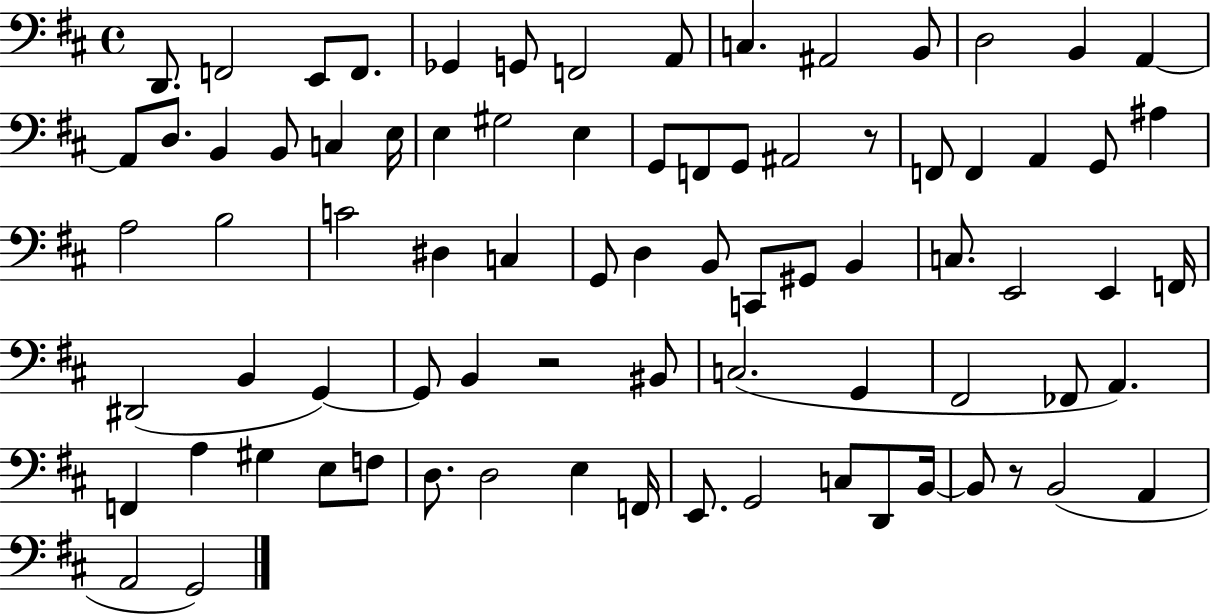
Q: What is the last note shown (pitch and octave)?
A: G2